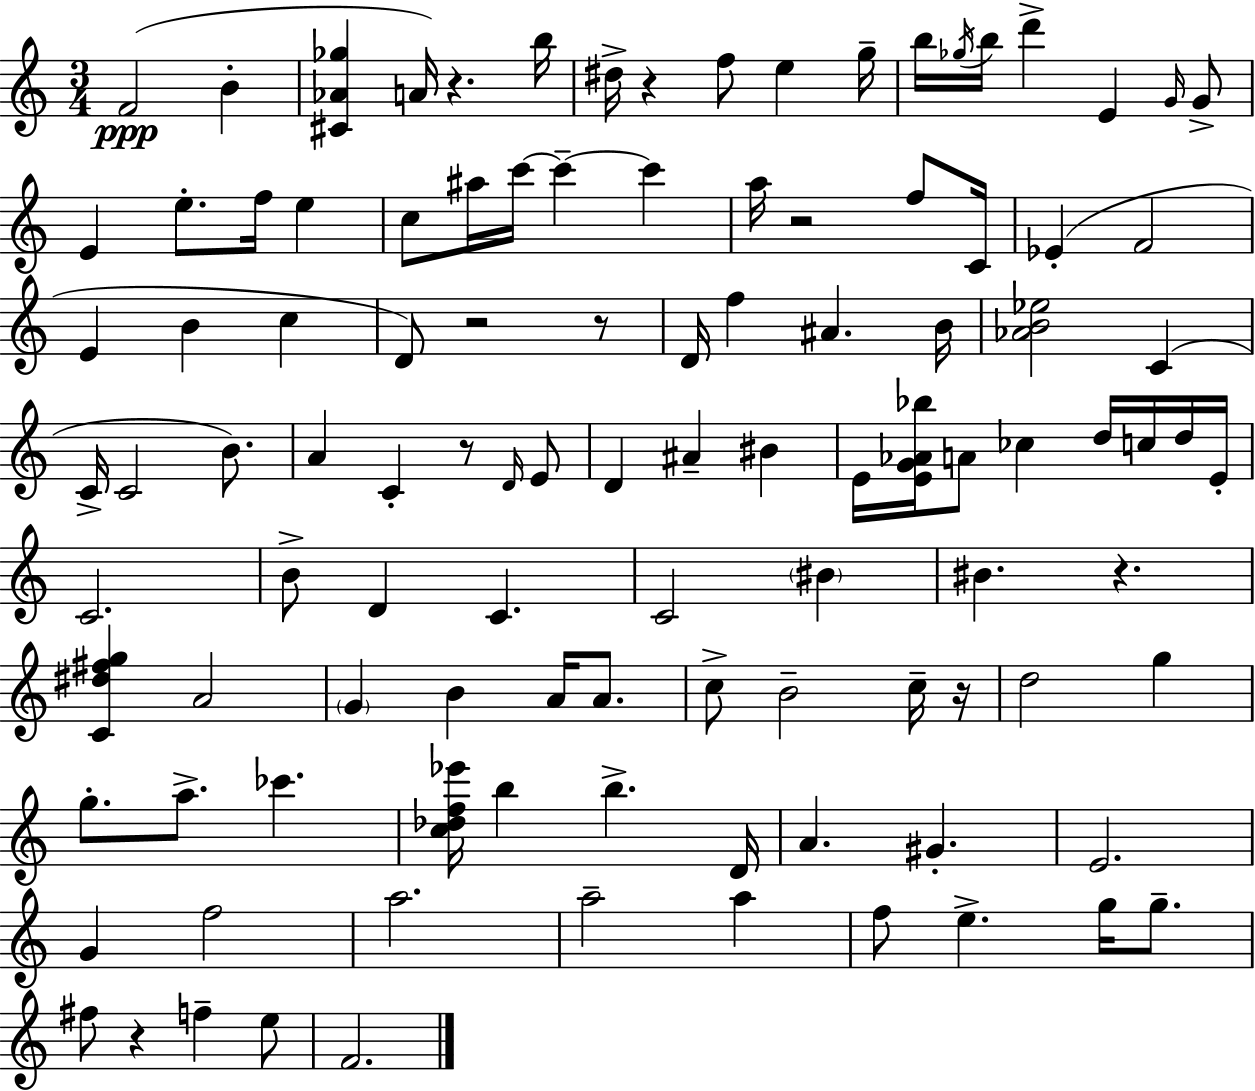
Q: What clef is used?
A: treble